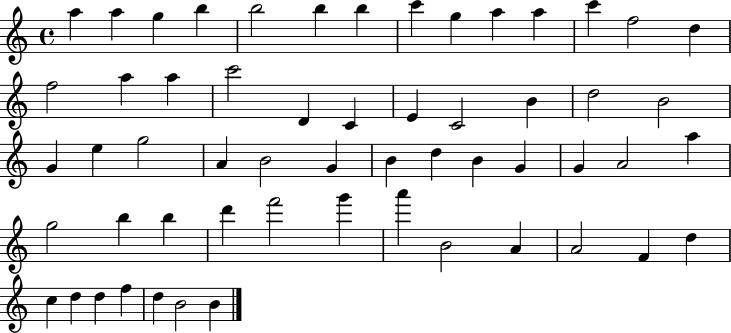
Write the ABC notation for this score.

X:1
T:
M:C
L:1/8
K:C
a2 a2 g2 b2 | b4 b2 b2 | c'2 g2 a2 a2 | c'2 f4 d2 |
f4 a2 a2 | c'4 D2 C2 | E2 C4 B2 | d4 B4 |
G2 e2 g4 | A2 B4 G2 | B2 d2 B2 G2 | G2 A4 a2 |
g4 b2 b2 | d'2 f'4 g'2 | a'2 B4 A2 | A4 F2 d2 |
c2 d2 d2 f2 | d2 B4 B2 |]